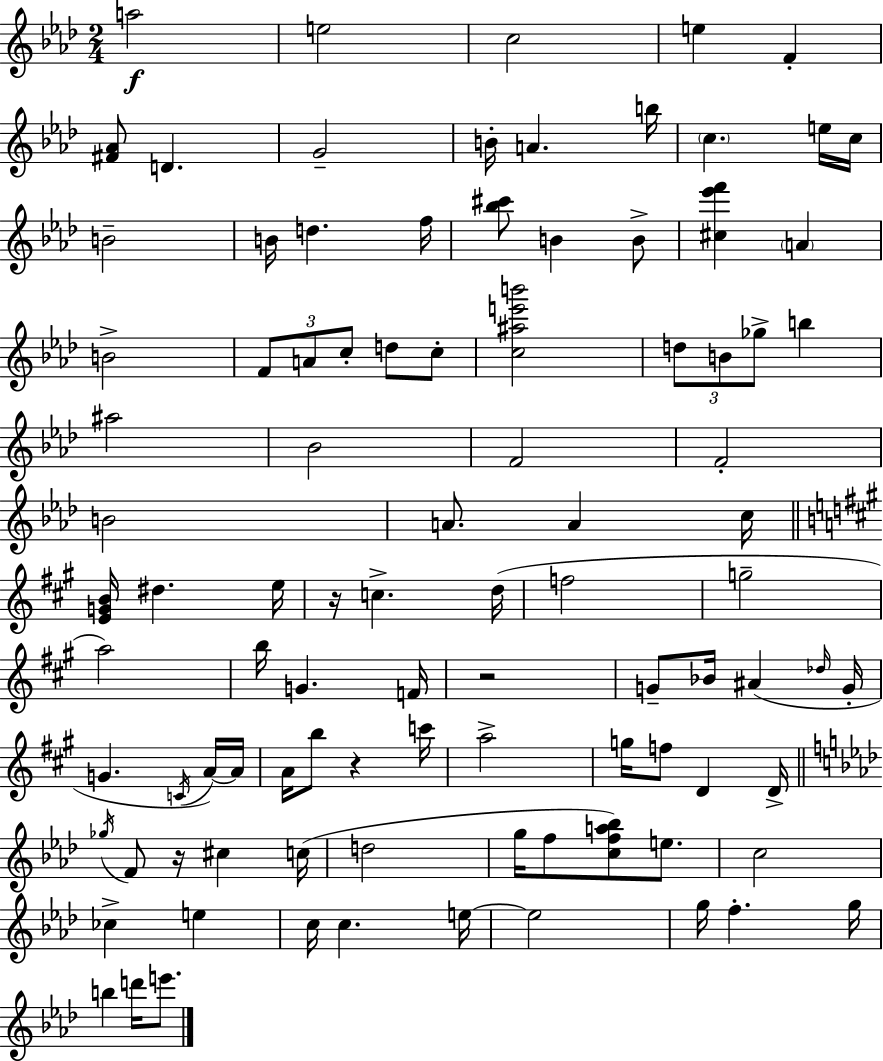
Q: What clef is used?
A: treble